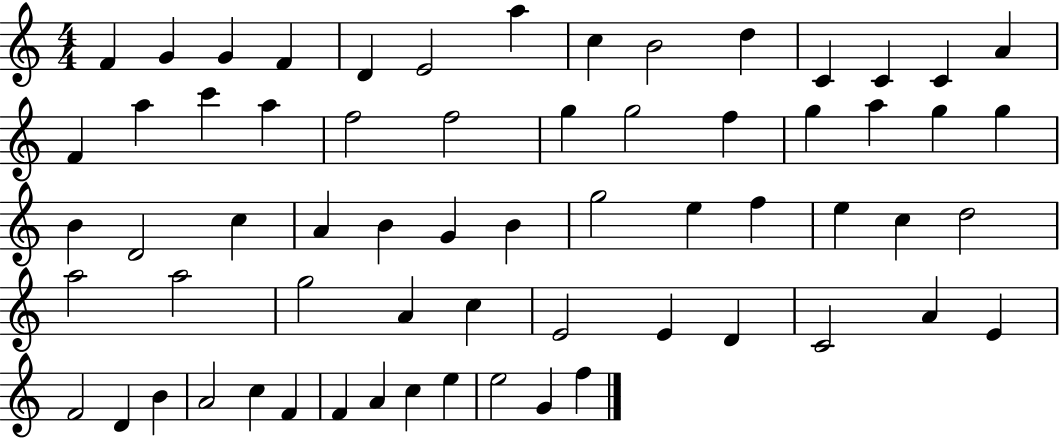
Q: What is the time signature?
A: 4/4